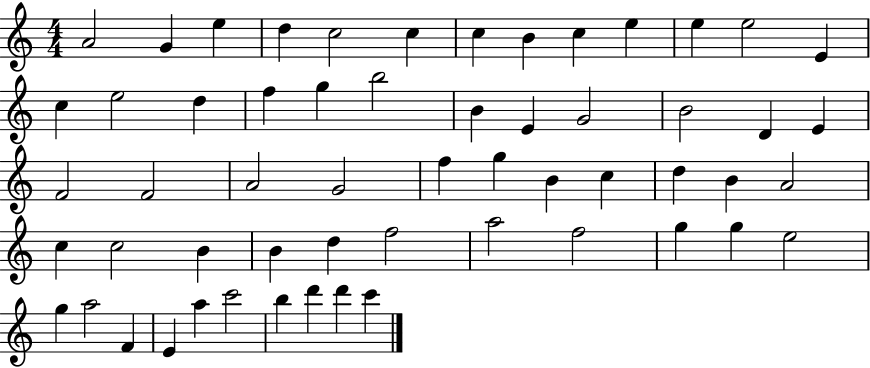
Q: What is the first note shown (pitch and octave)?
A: A4